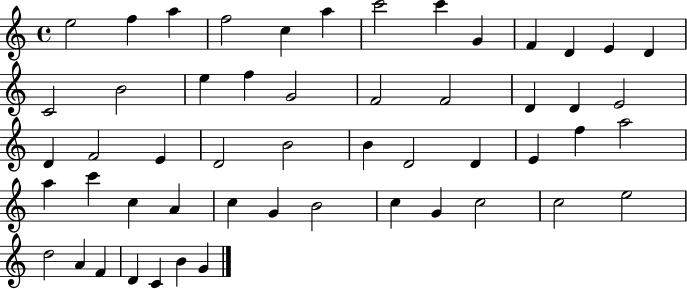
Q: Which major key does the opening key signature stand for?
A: C major